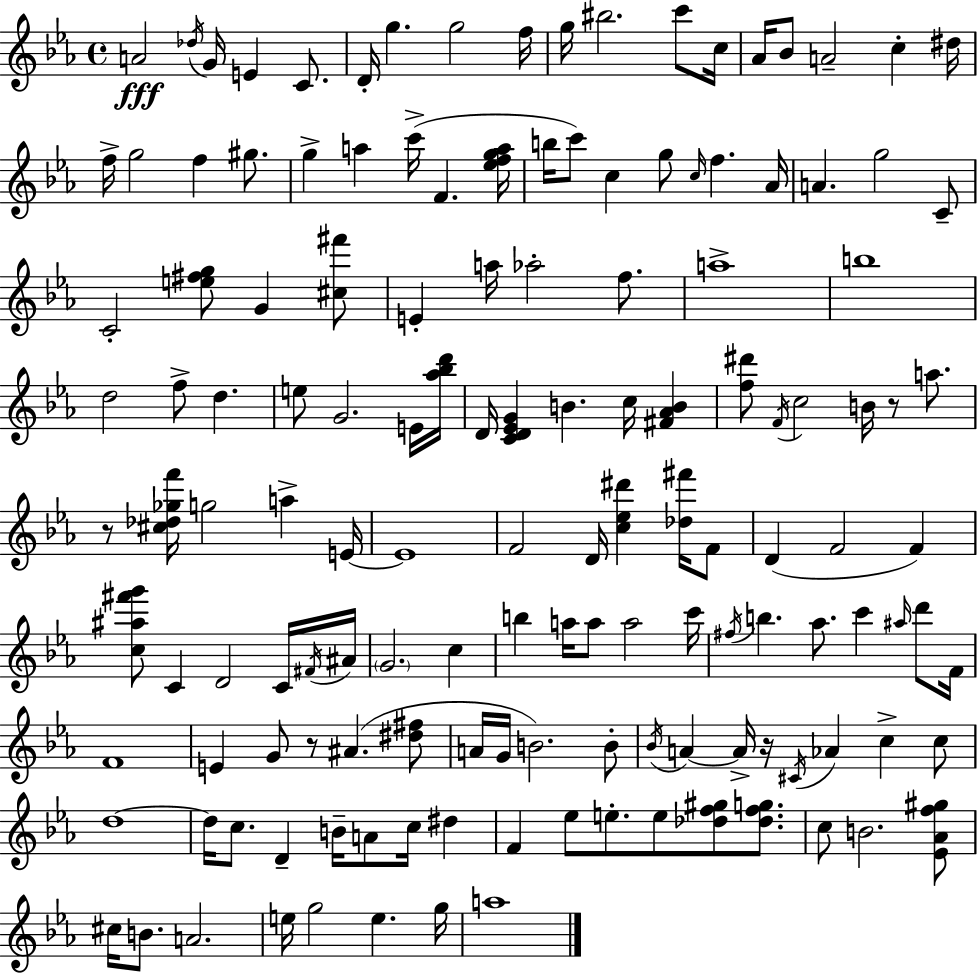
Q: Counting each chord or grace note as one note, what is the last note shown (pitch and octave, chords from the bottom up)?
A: A5